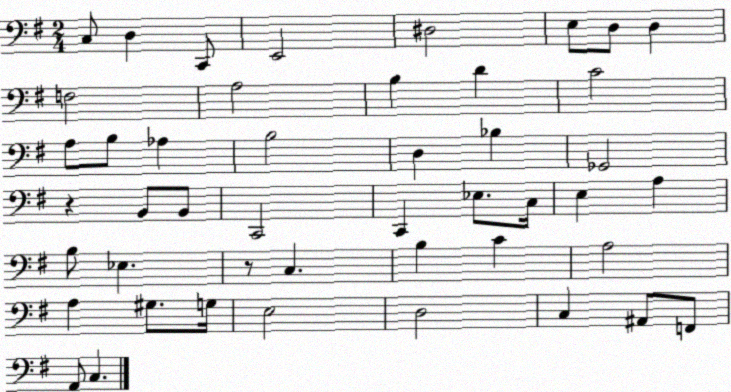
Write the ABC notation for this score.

X:1
T:
M:2/4
L:1/8
K:G clef=bass
C, D,2 C,, | E,,4 | ^D,4 | E, D, D,2 |
=F,4 | A,4 | B,2 D2 | C4 |
A, B, _A,2 | B,4 | D,2 _B,2 | _G,,4 |
z2 B,, B,, | C,,4 | C,,2 _E,3/2 C,/2 | E,2 A,2 |
B, _E,3 | z C,3 | B,2 C2 | A,4 |
A,2 ^G,3/2 =G,/2 | E,4 | D,4 | C,2 ^A,, =F,, |
A,, C,3 |]